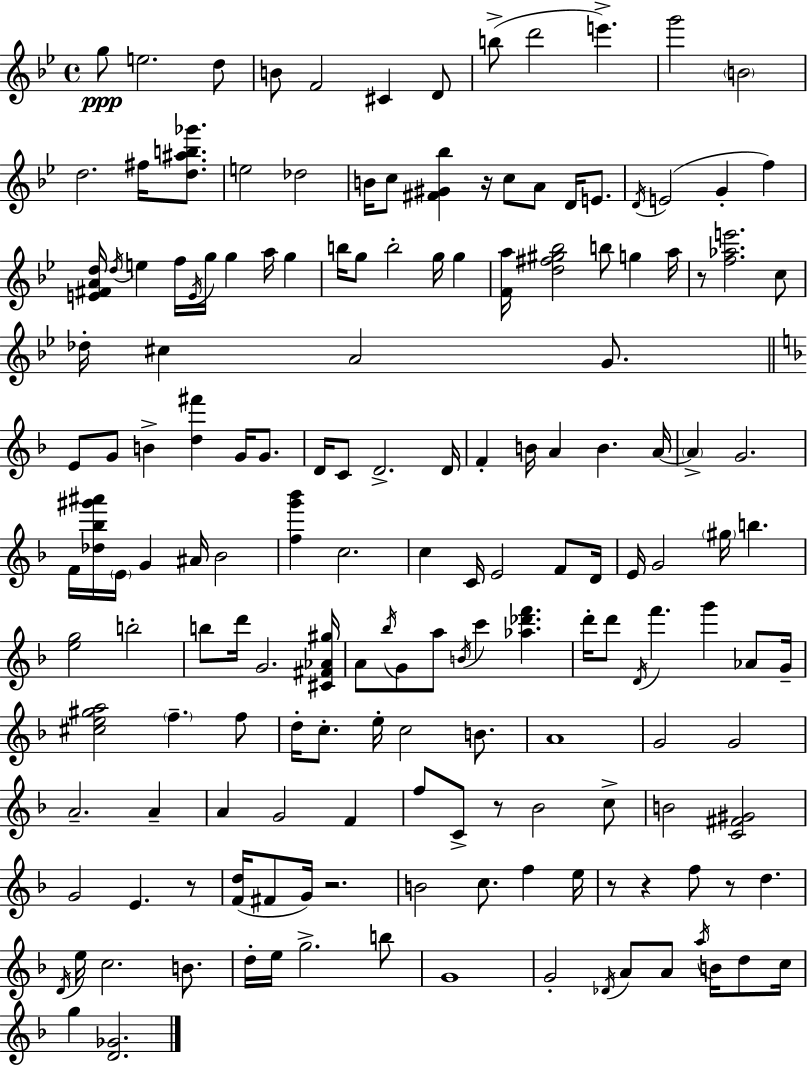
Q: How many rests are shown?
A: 8